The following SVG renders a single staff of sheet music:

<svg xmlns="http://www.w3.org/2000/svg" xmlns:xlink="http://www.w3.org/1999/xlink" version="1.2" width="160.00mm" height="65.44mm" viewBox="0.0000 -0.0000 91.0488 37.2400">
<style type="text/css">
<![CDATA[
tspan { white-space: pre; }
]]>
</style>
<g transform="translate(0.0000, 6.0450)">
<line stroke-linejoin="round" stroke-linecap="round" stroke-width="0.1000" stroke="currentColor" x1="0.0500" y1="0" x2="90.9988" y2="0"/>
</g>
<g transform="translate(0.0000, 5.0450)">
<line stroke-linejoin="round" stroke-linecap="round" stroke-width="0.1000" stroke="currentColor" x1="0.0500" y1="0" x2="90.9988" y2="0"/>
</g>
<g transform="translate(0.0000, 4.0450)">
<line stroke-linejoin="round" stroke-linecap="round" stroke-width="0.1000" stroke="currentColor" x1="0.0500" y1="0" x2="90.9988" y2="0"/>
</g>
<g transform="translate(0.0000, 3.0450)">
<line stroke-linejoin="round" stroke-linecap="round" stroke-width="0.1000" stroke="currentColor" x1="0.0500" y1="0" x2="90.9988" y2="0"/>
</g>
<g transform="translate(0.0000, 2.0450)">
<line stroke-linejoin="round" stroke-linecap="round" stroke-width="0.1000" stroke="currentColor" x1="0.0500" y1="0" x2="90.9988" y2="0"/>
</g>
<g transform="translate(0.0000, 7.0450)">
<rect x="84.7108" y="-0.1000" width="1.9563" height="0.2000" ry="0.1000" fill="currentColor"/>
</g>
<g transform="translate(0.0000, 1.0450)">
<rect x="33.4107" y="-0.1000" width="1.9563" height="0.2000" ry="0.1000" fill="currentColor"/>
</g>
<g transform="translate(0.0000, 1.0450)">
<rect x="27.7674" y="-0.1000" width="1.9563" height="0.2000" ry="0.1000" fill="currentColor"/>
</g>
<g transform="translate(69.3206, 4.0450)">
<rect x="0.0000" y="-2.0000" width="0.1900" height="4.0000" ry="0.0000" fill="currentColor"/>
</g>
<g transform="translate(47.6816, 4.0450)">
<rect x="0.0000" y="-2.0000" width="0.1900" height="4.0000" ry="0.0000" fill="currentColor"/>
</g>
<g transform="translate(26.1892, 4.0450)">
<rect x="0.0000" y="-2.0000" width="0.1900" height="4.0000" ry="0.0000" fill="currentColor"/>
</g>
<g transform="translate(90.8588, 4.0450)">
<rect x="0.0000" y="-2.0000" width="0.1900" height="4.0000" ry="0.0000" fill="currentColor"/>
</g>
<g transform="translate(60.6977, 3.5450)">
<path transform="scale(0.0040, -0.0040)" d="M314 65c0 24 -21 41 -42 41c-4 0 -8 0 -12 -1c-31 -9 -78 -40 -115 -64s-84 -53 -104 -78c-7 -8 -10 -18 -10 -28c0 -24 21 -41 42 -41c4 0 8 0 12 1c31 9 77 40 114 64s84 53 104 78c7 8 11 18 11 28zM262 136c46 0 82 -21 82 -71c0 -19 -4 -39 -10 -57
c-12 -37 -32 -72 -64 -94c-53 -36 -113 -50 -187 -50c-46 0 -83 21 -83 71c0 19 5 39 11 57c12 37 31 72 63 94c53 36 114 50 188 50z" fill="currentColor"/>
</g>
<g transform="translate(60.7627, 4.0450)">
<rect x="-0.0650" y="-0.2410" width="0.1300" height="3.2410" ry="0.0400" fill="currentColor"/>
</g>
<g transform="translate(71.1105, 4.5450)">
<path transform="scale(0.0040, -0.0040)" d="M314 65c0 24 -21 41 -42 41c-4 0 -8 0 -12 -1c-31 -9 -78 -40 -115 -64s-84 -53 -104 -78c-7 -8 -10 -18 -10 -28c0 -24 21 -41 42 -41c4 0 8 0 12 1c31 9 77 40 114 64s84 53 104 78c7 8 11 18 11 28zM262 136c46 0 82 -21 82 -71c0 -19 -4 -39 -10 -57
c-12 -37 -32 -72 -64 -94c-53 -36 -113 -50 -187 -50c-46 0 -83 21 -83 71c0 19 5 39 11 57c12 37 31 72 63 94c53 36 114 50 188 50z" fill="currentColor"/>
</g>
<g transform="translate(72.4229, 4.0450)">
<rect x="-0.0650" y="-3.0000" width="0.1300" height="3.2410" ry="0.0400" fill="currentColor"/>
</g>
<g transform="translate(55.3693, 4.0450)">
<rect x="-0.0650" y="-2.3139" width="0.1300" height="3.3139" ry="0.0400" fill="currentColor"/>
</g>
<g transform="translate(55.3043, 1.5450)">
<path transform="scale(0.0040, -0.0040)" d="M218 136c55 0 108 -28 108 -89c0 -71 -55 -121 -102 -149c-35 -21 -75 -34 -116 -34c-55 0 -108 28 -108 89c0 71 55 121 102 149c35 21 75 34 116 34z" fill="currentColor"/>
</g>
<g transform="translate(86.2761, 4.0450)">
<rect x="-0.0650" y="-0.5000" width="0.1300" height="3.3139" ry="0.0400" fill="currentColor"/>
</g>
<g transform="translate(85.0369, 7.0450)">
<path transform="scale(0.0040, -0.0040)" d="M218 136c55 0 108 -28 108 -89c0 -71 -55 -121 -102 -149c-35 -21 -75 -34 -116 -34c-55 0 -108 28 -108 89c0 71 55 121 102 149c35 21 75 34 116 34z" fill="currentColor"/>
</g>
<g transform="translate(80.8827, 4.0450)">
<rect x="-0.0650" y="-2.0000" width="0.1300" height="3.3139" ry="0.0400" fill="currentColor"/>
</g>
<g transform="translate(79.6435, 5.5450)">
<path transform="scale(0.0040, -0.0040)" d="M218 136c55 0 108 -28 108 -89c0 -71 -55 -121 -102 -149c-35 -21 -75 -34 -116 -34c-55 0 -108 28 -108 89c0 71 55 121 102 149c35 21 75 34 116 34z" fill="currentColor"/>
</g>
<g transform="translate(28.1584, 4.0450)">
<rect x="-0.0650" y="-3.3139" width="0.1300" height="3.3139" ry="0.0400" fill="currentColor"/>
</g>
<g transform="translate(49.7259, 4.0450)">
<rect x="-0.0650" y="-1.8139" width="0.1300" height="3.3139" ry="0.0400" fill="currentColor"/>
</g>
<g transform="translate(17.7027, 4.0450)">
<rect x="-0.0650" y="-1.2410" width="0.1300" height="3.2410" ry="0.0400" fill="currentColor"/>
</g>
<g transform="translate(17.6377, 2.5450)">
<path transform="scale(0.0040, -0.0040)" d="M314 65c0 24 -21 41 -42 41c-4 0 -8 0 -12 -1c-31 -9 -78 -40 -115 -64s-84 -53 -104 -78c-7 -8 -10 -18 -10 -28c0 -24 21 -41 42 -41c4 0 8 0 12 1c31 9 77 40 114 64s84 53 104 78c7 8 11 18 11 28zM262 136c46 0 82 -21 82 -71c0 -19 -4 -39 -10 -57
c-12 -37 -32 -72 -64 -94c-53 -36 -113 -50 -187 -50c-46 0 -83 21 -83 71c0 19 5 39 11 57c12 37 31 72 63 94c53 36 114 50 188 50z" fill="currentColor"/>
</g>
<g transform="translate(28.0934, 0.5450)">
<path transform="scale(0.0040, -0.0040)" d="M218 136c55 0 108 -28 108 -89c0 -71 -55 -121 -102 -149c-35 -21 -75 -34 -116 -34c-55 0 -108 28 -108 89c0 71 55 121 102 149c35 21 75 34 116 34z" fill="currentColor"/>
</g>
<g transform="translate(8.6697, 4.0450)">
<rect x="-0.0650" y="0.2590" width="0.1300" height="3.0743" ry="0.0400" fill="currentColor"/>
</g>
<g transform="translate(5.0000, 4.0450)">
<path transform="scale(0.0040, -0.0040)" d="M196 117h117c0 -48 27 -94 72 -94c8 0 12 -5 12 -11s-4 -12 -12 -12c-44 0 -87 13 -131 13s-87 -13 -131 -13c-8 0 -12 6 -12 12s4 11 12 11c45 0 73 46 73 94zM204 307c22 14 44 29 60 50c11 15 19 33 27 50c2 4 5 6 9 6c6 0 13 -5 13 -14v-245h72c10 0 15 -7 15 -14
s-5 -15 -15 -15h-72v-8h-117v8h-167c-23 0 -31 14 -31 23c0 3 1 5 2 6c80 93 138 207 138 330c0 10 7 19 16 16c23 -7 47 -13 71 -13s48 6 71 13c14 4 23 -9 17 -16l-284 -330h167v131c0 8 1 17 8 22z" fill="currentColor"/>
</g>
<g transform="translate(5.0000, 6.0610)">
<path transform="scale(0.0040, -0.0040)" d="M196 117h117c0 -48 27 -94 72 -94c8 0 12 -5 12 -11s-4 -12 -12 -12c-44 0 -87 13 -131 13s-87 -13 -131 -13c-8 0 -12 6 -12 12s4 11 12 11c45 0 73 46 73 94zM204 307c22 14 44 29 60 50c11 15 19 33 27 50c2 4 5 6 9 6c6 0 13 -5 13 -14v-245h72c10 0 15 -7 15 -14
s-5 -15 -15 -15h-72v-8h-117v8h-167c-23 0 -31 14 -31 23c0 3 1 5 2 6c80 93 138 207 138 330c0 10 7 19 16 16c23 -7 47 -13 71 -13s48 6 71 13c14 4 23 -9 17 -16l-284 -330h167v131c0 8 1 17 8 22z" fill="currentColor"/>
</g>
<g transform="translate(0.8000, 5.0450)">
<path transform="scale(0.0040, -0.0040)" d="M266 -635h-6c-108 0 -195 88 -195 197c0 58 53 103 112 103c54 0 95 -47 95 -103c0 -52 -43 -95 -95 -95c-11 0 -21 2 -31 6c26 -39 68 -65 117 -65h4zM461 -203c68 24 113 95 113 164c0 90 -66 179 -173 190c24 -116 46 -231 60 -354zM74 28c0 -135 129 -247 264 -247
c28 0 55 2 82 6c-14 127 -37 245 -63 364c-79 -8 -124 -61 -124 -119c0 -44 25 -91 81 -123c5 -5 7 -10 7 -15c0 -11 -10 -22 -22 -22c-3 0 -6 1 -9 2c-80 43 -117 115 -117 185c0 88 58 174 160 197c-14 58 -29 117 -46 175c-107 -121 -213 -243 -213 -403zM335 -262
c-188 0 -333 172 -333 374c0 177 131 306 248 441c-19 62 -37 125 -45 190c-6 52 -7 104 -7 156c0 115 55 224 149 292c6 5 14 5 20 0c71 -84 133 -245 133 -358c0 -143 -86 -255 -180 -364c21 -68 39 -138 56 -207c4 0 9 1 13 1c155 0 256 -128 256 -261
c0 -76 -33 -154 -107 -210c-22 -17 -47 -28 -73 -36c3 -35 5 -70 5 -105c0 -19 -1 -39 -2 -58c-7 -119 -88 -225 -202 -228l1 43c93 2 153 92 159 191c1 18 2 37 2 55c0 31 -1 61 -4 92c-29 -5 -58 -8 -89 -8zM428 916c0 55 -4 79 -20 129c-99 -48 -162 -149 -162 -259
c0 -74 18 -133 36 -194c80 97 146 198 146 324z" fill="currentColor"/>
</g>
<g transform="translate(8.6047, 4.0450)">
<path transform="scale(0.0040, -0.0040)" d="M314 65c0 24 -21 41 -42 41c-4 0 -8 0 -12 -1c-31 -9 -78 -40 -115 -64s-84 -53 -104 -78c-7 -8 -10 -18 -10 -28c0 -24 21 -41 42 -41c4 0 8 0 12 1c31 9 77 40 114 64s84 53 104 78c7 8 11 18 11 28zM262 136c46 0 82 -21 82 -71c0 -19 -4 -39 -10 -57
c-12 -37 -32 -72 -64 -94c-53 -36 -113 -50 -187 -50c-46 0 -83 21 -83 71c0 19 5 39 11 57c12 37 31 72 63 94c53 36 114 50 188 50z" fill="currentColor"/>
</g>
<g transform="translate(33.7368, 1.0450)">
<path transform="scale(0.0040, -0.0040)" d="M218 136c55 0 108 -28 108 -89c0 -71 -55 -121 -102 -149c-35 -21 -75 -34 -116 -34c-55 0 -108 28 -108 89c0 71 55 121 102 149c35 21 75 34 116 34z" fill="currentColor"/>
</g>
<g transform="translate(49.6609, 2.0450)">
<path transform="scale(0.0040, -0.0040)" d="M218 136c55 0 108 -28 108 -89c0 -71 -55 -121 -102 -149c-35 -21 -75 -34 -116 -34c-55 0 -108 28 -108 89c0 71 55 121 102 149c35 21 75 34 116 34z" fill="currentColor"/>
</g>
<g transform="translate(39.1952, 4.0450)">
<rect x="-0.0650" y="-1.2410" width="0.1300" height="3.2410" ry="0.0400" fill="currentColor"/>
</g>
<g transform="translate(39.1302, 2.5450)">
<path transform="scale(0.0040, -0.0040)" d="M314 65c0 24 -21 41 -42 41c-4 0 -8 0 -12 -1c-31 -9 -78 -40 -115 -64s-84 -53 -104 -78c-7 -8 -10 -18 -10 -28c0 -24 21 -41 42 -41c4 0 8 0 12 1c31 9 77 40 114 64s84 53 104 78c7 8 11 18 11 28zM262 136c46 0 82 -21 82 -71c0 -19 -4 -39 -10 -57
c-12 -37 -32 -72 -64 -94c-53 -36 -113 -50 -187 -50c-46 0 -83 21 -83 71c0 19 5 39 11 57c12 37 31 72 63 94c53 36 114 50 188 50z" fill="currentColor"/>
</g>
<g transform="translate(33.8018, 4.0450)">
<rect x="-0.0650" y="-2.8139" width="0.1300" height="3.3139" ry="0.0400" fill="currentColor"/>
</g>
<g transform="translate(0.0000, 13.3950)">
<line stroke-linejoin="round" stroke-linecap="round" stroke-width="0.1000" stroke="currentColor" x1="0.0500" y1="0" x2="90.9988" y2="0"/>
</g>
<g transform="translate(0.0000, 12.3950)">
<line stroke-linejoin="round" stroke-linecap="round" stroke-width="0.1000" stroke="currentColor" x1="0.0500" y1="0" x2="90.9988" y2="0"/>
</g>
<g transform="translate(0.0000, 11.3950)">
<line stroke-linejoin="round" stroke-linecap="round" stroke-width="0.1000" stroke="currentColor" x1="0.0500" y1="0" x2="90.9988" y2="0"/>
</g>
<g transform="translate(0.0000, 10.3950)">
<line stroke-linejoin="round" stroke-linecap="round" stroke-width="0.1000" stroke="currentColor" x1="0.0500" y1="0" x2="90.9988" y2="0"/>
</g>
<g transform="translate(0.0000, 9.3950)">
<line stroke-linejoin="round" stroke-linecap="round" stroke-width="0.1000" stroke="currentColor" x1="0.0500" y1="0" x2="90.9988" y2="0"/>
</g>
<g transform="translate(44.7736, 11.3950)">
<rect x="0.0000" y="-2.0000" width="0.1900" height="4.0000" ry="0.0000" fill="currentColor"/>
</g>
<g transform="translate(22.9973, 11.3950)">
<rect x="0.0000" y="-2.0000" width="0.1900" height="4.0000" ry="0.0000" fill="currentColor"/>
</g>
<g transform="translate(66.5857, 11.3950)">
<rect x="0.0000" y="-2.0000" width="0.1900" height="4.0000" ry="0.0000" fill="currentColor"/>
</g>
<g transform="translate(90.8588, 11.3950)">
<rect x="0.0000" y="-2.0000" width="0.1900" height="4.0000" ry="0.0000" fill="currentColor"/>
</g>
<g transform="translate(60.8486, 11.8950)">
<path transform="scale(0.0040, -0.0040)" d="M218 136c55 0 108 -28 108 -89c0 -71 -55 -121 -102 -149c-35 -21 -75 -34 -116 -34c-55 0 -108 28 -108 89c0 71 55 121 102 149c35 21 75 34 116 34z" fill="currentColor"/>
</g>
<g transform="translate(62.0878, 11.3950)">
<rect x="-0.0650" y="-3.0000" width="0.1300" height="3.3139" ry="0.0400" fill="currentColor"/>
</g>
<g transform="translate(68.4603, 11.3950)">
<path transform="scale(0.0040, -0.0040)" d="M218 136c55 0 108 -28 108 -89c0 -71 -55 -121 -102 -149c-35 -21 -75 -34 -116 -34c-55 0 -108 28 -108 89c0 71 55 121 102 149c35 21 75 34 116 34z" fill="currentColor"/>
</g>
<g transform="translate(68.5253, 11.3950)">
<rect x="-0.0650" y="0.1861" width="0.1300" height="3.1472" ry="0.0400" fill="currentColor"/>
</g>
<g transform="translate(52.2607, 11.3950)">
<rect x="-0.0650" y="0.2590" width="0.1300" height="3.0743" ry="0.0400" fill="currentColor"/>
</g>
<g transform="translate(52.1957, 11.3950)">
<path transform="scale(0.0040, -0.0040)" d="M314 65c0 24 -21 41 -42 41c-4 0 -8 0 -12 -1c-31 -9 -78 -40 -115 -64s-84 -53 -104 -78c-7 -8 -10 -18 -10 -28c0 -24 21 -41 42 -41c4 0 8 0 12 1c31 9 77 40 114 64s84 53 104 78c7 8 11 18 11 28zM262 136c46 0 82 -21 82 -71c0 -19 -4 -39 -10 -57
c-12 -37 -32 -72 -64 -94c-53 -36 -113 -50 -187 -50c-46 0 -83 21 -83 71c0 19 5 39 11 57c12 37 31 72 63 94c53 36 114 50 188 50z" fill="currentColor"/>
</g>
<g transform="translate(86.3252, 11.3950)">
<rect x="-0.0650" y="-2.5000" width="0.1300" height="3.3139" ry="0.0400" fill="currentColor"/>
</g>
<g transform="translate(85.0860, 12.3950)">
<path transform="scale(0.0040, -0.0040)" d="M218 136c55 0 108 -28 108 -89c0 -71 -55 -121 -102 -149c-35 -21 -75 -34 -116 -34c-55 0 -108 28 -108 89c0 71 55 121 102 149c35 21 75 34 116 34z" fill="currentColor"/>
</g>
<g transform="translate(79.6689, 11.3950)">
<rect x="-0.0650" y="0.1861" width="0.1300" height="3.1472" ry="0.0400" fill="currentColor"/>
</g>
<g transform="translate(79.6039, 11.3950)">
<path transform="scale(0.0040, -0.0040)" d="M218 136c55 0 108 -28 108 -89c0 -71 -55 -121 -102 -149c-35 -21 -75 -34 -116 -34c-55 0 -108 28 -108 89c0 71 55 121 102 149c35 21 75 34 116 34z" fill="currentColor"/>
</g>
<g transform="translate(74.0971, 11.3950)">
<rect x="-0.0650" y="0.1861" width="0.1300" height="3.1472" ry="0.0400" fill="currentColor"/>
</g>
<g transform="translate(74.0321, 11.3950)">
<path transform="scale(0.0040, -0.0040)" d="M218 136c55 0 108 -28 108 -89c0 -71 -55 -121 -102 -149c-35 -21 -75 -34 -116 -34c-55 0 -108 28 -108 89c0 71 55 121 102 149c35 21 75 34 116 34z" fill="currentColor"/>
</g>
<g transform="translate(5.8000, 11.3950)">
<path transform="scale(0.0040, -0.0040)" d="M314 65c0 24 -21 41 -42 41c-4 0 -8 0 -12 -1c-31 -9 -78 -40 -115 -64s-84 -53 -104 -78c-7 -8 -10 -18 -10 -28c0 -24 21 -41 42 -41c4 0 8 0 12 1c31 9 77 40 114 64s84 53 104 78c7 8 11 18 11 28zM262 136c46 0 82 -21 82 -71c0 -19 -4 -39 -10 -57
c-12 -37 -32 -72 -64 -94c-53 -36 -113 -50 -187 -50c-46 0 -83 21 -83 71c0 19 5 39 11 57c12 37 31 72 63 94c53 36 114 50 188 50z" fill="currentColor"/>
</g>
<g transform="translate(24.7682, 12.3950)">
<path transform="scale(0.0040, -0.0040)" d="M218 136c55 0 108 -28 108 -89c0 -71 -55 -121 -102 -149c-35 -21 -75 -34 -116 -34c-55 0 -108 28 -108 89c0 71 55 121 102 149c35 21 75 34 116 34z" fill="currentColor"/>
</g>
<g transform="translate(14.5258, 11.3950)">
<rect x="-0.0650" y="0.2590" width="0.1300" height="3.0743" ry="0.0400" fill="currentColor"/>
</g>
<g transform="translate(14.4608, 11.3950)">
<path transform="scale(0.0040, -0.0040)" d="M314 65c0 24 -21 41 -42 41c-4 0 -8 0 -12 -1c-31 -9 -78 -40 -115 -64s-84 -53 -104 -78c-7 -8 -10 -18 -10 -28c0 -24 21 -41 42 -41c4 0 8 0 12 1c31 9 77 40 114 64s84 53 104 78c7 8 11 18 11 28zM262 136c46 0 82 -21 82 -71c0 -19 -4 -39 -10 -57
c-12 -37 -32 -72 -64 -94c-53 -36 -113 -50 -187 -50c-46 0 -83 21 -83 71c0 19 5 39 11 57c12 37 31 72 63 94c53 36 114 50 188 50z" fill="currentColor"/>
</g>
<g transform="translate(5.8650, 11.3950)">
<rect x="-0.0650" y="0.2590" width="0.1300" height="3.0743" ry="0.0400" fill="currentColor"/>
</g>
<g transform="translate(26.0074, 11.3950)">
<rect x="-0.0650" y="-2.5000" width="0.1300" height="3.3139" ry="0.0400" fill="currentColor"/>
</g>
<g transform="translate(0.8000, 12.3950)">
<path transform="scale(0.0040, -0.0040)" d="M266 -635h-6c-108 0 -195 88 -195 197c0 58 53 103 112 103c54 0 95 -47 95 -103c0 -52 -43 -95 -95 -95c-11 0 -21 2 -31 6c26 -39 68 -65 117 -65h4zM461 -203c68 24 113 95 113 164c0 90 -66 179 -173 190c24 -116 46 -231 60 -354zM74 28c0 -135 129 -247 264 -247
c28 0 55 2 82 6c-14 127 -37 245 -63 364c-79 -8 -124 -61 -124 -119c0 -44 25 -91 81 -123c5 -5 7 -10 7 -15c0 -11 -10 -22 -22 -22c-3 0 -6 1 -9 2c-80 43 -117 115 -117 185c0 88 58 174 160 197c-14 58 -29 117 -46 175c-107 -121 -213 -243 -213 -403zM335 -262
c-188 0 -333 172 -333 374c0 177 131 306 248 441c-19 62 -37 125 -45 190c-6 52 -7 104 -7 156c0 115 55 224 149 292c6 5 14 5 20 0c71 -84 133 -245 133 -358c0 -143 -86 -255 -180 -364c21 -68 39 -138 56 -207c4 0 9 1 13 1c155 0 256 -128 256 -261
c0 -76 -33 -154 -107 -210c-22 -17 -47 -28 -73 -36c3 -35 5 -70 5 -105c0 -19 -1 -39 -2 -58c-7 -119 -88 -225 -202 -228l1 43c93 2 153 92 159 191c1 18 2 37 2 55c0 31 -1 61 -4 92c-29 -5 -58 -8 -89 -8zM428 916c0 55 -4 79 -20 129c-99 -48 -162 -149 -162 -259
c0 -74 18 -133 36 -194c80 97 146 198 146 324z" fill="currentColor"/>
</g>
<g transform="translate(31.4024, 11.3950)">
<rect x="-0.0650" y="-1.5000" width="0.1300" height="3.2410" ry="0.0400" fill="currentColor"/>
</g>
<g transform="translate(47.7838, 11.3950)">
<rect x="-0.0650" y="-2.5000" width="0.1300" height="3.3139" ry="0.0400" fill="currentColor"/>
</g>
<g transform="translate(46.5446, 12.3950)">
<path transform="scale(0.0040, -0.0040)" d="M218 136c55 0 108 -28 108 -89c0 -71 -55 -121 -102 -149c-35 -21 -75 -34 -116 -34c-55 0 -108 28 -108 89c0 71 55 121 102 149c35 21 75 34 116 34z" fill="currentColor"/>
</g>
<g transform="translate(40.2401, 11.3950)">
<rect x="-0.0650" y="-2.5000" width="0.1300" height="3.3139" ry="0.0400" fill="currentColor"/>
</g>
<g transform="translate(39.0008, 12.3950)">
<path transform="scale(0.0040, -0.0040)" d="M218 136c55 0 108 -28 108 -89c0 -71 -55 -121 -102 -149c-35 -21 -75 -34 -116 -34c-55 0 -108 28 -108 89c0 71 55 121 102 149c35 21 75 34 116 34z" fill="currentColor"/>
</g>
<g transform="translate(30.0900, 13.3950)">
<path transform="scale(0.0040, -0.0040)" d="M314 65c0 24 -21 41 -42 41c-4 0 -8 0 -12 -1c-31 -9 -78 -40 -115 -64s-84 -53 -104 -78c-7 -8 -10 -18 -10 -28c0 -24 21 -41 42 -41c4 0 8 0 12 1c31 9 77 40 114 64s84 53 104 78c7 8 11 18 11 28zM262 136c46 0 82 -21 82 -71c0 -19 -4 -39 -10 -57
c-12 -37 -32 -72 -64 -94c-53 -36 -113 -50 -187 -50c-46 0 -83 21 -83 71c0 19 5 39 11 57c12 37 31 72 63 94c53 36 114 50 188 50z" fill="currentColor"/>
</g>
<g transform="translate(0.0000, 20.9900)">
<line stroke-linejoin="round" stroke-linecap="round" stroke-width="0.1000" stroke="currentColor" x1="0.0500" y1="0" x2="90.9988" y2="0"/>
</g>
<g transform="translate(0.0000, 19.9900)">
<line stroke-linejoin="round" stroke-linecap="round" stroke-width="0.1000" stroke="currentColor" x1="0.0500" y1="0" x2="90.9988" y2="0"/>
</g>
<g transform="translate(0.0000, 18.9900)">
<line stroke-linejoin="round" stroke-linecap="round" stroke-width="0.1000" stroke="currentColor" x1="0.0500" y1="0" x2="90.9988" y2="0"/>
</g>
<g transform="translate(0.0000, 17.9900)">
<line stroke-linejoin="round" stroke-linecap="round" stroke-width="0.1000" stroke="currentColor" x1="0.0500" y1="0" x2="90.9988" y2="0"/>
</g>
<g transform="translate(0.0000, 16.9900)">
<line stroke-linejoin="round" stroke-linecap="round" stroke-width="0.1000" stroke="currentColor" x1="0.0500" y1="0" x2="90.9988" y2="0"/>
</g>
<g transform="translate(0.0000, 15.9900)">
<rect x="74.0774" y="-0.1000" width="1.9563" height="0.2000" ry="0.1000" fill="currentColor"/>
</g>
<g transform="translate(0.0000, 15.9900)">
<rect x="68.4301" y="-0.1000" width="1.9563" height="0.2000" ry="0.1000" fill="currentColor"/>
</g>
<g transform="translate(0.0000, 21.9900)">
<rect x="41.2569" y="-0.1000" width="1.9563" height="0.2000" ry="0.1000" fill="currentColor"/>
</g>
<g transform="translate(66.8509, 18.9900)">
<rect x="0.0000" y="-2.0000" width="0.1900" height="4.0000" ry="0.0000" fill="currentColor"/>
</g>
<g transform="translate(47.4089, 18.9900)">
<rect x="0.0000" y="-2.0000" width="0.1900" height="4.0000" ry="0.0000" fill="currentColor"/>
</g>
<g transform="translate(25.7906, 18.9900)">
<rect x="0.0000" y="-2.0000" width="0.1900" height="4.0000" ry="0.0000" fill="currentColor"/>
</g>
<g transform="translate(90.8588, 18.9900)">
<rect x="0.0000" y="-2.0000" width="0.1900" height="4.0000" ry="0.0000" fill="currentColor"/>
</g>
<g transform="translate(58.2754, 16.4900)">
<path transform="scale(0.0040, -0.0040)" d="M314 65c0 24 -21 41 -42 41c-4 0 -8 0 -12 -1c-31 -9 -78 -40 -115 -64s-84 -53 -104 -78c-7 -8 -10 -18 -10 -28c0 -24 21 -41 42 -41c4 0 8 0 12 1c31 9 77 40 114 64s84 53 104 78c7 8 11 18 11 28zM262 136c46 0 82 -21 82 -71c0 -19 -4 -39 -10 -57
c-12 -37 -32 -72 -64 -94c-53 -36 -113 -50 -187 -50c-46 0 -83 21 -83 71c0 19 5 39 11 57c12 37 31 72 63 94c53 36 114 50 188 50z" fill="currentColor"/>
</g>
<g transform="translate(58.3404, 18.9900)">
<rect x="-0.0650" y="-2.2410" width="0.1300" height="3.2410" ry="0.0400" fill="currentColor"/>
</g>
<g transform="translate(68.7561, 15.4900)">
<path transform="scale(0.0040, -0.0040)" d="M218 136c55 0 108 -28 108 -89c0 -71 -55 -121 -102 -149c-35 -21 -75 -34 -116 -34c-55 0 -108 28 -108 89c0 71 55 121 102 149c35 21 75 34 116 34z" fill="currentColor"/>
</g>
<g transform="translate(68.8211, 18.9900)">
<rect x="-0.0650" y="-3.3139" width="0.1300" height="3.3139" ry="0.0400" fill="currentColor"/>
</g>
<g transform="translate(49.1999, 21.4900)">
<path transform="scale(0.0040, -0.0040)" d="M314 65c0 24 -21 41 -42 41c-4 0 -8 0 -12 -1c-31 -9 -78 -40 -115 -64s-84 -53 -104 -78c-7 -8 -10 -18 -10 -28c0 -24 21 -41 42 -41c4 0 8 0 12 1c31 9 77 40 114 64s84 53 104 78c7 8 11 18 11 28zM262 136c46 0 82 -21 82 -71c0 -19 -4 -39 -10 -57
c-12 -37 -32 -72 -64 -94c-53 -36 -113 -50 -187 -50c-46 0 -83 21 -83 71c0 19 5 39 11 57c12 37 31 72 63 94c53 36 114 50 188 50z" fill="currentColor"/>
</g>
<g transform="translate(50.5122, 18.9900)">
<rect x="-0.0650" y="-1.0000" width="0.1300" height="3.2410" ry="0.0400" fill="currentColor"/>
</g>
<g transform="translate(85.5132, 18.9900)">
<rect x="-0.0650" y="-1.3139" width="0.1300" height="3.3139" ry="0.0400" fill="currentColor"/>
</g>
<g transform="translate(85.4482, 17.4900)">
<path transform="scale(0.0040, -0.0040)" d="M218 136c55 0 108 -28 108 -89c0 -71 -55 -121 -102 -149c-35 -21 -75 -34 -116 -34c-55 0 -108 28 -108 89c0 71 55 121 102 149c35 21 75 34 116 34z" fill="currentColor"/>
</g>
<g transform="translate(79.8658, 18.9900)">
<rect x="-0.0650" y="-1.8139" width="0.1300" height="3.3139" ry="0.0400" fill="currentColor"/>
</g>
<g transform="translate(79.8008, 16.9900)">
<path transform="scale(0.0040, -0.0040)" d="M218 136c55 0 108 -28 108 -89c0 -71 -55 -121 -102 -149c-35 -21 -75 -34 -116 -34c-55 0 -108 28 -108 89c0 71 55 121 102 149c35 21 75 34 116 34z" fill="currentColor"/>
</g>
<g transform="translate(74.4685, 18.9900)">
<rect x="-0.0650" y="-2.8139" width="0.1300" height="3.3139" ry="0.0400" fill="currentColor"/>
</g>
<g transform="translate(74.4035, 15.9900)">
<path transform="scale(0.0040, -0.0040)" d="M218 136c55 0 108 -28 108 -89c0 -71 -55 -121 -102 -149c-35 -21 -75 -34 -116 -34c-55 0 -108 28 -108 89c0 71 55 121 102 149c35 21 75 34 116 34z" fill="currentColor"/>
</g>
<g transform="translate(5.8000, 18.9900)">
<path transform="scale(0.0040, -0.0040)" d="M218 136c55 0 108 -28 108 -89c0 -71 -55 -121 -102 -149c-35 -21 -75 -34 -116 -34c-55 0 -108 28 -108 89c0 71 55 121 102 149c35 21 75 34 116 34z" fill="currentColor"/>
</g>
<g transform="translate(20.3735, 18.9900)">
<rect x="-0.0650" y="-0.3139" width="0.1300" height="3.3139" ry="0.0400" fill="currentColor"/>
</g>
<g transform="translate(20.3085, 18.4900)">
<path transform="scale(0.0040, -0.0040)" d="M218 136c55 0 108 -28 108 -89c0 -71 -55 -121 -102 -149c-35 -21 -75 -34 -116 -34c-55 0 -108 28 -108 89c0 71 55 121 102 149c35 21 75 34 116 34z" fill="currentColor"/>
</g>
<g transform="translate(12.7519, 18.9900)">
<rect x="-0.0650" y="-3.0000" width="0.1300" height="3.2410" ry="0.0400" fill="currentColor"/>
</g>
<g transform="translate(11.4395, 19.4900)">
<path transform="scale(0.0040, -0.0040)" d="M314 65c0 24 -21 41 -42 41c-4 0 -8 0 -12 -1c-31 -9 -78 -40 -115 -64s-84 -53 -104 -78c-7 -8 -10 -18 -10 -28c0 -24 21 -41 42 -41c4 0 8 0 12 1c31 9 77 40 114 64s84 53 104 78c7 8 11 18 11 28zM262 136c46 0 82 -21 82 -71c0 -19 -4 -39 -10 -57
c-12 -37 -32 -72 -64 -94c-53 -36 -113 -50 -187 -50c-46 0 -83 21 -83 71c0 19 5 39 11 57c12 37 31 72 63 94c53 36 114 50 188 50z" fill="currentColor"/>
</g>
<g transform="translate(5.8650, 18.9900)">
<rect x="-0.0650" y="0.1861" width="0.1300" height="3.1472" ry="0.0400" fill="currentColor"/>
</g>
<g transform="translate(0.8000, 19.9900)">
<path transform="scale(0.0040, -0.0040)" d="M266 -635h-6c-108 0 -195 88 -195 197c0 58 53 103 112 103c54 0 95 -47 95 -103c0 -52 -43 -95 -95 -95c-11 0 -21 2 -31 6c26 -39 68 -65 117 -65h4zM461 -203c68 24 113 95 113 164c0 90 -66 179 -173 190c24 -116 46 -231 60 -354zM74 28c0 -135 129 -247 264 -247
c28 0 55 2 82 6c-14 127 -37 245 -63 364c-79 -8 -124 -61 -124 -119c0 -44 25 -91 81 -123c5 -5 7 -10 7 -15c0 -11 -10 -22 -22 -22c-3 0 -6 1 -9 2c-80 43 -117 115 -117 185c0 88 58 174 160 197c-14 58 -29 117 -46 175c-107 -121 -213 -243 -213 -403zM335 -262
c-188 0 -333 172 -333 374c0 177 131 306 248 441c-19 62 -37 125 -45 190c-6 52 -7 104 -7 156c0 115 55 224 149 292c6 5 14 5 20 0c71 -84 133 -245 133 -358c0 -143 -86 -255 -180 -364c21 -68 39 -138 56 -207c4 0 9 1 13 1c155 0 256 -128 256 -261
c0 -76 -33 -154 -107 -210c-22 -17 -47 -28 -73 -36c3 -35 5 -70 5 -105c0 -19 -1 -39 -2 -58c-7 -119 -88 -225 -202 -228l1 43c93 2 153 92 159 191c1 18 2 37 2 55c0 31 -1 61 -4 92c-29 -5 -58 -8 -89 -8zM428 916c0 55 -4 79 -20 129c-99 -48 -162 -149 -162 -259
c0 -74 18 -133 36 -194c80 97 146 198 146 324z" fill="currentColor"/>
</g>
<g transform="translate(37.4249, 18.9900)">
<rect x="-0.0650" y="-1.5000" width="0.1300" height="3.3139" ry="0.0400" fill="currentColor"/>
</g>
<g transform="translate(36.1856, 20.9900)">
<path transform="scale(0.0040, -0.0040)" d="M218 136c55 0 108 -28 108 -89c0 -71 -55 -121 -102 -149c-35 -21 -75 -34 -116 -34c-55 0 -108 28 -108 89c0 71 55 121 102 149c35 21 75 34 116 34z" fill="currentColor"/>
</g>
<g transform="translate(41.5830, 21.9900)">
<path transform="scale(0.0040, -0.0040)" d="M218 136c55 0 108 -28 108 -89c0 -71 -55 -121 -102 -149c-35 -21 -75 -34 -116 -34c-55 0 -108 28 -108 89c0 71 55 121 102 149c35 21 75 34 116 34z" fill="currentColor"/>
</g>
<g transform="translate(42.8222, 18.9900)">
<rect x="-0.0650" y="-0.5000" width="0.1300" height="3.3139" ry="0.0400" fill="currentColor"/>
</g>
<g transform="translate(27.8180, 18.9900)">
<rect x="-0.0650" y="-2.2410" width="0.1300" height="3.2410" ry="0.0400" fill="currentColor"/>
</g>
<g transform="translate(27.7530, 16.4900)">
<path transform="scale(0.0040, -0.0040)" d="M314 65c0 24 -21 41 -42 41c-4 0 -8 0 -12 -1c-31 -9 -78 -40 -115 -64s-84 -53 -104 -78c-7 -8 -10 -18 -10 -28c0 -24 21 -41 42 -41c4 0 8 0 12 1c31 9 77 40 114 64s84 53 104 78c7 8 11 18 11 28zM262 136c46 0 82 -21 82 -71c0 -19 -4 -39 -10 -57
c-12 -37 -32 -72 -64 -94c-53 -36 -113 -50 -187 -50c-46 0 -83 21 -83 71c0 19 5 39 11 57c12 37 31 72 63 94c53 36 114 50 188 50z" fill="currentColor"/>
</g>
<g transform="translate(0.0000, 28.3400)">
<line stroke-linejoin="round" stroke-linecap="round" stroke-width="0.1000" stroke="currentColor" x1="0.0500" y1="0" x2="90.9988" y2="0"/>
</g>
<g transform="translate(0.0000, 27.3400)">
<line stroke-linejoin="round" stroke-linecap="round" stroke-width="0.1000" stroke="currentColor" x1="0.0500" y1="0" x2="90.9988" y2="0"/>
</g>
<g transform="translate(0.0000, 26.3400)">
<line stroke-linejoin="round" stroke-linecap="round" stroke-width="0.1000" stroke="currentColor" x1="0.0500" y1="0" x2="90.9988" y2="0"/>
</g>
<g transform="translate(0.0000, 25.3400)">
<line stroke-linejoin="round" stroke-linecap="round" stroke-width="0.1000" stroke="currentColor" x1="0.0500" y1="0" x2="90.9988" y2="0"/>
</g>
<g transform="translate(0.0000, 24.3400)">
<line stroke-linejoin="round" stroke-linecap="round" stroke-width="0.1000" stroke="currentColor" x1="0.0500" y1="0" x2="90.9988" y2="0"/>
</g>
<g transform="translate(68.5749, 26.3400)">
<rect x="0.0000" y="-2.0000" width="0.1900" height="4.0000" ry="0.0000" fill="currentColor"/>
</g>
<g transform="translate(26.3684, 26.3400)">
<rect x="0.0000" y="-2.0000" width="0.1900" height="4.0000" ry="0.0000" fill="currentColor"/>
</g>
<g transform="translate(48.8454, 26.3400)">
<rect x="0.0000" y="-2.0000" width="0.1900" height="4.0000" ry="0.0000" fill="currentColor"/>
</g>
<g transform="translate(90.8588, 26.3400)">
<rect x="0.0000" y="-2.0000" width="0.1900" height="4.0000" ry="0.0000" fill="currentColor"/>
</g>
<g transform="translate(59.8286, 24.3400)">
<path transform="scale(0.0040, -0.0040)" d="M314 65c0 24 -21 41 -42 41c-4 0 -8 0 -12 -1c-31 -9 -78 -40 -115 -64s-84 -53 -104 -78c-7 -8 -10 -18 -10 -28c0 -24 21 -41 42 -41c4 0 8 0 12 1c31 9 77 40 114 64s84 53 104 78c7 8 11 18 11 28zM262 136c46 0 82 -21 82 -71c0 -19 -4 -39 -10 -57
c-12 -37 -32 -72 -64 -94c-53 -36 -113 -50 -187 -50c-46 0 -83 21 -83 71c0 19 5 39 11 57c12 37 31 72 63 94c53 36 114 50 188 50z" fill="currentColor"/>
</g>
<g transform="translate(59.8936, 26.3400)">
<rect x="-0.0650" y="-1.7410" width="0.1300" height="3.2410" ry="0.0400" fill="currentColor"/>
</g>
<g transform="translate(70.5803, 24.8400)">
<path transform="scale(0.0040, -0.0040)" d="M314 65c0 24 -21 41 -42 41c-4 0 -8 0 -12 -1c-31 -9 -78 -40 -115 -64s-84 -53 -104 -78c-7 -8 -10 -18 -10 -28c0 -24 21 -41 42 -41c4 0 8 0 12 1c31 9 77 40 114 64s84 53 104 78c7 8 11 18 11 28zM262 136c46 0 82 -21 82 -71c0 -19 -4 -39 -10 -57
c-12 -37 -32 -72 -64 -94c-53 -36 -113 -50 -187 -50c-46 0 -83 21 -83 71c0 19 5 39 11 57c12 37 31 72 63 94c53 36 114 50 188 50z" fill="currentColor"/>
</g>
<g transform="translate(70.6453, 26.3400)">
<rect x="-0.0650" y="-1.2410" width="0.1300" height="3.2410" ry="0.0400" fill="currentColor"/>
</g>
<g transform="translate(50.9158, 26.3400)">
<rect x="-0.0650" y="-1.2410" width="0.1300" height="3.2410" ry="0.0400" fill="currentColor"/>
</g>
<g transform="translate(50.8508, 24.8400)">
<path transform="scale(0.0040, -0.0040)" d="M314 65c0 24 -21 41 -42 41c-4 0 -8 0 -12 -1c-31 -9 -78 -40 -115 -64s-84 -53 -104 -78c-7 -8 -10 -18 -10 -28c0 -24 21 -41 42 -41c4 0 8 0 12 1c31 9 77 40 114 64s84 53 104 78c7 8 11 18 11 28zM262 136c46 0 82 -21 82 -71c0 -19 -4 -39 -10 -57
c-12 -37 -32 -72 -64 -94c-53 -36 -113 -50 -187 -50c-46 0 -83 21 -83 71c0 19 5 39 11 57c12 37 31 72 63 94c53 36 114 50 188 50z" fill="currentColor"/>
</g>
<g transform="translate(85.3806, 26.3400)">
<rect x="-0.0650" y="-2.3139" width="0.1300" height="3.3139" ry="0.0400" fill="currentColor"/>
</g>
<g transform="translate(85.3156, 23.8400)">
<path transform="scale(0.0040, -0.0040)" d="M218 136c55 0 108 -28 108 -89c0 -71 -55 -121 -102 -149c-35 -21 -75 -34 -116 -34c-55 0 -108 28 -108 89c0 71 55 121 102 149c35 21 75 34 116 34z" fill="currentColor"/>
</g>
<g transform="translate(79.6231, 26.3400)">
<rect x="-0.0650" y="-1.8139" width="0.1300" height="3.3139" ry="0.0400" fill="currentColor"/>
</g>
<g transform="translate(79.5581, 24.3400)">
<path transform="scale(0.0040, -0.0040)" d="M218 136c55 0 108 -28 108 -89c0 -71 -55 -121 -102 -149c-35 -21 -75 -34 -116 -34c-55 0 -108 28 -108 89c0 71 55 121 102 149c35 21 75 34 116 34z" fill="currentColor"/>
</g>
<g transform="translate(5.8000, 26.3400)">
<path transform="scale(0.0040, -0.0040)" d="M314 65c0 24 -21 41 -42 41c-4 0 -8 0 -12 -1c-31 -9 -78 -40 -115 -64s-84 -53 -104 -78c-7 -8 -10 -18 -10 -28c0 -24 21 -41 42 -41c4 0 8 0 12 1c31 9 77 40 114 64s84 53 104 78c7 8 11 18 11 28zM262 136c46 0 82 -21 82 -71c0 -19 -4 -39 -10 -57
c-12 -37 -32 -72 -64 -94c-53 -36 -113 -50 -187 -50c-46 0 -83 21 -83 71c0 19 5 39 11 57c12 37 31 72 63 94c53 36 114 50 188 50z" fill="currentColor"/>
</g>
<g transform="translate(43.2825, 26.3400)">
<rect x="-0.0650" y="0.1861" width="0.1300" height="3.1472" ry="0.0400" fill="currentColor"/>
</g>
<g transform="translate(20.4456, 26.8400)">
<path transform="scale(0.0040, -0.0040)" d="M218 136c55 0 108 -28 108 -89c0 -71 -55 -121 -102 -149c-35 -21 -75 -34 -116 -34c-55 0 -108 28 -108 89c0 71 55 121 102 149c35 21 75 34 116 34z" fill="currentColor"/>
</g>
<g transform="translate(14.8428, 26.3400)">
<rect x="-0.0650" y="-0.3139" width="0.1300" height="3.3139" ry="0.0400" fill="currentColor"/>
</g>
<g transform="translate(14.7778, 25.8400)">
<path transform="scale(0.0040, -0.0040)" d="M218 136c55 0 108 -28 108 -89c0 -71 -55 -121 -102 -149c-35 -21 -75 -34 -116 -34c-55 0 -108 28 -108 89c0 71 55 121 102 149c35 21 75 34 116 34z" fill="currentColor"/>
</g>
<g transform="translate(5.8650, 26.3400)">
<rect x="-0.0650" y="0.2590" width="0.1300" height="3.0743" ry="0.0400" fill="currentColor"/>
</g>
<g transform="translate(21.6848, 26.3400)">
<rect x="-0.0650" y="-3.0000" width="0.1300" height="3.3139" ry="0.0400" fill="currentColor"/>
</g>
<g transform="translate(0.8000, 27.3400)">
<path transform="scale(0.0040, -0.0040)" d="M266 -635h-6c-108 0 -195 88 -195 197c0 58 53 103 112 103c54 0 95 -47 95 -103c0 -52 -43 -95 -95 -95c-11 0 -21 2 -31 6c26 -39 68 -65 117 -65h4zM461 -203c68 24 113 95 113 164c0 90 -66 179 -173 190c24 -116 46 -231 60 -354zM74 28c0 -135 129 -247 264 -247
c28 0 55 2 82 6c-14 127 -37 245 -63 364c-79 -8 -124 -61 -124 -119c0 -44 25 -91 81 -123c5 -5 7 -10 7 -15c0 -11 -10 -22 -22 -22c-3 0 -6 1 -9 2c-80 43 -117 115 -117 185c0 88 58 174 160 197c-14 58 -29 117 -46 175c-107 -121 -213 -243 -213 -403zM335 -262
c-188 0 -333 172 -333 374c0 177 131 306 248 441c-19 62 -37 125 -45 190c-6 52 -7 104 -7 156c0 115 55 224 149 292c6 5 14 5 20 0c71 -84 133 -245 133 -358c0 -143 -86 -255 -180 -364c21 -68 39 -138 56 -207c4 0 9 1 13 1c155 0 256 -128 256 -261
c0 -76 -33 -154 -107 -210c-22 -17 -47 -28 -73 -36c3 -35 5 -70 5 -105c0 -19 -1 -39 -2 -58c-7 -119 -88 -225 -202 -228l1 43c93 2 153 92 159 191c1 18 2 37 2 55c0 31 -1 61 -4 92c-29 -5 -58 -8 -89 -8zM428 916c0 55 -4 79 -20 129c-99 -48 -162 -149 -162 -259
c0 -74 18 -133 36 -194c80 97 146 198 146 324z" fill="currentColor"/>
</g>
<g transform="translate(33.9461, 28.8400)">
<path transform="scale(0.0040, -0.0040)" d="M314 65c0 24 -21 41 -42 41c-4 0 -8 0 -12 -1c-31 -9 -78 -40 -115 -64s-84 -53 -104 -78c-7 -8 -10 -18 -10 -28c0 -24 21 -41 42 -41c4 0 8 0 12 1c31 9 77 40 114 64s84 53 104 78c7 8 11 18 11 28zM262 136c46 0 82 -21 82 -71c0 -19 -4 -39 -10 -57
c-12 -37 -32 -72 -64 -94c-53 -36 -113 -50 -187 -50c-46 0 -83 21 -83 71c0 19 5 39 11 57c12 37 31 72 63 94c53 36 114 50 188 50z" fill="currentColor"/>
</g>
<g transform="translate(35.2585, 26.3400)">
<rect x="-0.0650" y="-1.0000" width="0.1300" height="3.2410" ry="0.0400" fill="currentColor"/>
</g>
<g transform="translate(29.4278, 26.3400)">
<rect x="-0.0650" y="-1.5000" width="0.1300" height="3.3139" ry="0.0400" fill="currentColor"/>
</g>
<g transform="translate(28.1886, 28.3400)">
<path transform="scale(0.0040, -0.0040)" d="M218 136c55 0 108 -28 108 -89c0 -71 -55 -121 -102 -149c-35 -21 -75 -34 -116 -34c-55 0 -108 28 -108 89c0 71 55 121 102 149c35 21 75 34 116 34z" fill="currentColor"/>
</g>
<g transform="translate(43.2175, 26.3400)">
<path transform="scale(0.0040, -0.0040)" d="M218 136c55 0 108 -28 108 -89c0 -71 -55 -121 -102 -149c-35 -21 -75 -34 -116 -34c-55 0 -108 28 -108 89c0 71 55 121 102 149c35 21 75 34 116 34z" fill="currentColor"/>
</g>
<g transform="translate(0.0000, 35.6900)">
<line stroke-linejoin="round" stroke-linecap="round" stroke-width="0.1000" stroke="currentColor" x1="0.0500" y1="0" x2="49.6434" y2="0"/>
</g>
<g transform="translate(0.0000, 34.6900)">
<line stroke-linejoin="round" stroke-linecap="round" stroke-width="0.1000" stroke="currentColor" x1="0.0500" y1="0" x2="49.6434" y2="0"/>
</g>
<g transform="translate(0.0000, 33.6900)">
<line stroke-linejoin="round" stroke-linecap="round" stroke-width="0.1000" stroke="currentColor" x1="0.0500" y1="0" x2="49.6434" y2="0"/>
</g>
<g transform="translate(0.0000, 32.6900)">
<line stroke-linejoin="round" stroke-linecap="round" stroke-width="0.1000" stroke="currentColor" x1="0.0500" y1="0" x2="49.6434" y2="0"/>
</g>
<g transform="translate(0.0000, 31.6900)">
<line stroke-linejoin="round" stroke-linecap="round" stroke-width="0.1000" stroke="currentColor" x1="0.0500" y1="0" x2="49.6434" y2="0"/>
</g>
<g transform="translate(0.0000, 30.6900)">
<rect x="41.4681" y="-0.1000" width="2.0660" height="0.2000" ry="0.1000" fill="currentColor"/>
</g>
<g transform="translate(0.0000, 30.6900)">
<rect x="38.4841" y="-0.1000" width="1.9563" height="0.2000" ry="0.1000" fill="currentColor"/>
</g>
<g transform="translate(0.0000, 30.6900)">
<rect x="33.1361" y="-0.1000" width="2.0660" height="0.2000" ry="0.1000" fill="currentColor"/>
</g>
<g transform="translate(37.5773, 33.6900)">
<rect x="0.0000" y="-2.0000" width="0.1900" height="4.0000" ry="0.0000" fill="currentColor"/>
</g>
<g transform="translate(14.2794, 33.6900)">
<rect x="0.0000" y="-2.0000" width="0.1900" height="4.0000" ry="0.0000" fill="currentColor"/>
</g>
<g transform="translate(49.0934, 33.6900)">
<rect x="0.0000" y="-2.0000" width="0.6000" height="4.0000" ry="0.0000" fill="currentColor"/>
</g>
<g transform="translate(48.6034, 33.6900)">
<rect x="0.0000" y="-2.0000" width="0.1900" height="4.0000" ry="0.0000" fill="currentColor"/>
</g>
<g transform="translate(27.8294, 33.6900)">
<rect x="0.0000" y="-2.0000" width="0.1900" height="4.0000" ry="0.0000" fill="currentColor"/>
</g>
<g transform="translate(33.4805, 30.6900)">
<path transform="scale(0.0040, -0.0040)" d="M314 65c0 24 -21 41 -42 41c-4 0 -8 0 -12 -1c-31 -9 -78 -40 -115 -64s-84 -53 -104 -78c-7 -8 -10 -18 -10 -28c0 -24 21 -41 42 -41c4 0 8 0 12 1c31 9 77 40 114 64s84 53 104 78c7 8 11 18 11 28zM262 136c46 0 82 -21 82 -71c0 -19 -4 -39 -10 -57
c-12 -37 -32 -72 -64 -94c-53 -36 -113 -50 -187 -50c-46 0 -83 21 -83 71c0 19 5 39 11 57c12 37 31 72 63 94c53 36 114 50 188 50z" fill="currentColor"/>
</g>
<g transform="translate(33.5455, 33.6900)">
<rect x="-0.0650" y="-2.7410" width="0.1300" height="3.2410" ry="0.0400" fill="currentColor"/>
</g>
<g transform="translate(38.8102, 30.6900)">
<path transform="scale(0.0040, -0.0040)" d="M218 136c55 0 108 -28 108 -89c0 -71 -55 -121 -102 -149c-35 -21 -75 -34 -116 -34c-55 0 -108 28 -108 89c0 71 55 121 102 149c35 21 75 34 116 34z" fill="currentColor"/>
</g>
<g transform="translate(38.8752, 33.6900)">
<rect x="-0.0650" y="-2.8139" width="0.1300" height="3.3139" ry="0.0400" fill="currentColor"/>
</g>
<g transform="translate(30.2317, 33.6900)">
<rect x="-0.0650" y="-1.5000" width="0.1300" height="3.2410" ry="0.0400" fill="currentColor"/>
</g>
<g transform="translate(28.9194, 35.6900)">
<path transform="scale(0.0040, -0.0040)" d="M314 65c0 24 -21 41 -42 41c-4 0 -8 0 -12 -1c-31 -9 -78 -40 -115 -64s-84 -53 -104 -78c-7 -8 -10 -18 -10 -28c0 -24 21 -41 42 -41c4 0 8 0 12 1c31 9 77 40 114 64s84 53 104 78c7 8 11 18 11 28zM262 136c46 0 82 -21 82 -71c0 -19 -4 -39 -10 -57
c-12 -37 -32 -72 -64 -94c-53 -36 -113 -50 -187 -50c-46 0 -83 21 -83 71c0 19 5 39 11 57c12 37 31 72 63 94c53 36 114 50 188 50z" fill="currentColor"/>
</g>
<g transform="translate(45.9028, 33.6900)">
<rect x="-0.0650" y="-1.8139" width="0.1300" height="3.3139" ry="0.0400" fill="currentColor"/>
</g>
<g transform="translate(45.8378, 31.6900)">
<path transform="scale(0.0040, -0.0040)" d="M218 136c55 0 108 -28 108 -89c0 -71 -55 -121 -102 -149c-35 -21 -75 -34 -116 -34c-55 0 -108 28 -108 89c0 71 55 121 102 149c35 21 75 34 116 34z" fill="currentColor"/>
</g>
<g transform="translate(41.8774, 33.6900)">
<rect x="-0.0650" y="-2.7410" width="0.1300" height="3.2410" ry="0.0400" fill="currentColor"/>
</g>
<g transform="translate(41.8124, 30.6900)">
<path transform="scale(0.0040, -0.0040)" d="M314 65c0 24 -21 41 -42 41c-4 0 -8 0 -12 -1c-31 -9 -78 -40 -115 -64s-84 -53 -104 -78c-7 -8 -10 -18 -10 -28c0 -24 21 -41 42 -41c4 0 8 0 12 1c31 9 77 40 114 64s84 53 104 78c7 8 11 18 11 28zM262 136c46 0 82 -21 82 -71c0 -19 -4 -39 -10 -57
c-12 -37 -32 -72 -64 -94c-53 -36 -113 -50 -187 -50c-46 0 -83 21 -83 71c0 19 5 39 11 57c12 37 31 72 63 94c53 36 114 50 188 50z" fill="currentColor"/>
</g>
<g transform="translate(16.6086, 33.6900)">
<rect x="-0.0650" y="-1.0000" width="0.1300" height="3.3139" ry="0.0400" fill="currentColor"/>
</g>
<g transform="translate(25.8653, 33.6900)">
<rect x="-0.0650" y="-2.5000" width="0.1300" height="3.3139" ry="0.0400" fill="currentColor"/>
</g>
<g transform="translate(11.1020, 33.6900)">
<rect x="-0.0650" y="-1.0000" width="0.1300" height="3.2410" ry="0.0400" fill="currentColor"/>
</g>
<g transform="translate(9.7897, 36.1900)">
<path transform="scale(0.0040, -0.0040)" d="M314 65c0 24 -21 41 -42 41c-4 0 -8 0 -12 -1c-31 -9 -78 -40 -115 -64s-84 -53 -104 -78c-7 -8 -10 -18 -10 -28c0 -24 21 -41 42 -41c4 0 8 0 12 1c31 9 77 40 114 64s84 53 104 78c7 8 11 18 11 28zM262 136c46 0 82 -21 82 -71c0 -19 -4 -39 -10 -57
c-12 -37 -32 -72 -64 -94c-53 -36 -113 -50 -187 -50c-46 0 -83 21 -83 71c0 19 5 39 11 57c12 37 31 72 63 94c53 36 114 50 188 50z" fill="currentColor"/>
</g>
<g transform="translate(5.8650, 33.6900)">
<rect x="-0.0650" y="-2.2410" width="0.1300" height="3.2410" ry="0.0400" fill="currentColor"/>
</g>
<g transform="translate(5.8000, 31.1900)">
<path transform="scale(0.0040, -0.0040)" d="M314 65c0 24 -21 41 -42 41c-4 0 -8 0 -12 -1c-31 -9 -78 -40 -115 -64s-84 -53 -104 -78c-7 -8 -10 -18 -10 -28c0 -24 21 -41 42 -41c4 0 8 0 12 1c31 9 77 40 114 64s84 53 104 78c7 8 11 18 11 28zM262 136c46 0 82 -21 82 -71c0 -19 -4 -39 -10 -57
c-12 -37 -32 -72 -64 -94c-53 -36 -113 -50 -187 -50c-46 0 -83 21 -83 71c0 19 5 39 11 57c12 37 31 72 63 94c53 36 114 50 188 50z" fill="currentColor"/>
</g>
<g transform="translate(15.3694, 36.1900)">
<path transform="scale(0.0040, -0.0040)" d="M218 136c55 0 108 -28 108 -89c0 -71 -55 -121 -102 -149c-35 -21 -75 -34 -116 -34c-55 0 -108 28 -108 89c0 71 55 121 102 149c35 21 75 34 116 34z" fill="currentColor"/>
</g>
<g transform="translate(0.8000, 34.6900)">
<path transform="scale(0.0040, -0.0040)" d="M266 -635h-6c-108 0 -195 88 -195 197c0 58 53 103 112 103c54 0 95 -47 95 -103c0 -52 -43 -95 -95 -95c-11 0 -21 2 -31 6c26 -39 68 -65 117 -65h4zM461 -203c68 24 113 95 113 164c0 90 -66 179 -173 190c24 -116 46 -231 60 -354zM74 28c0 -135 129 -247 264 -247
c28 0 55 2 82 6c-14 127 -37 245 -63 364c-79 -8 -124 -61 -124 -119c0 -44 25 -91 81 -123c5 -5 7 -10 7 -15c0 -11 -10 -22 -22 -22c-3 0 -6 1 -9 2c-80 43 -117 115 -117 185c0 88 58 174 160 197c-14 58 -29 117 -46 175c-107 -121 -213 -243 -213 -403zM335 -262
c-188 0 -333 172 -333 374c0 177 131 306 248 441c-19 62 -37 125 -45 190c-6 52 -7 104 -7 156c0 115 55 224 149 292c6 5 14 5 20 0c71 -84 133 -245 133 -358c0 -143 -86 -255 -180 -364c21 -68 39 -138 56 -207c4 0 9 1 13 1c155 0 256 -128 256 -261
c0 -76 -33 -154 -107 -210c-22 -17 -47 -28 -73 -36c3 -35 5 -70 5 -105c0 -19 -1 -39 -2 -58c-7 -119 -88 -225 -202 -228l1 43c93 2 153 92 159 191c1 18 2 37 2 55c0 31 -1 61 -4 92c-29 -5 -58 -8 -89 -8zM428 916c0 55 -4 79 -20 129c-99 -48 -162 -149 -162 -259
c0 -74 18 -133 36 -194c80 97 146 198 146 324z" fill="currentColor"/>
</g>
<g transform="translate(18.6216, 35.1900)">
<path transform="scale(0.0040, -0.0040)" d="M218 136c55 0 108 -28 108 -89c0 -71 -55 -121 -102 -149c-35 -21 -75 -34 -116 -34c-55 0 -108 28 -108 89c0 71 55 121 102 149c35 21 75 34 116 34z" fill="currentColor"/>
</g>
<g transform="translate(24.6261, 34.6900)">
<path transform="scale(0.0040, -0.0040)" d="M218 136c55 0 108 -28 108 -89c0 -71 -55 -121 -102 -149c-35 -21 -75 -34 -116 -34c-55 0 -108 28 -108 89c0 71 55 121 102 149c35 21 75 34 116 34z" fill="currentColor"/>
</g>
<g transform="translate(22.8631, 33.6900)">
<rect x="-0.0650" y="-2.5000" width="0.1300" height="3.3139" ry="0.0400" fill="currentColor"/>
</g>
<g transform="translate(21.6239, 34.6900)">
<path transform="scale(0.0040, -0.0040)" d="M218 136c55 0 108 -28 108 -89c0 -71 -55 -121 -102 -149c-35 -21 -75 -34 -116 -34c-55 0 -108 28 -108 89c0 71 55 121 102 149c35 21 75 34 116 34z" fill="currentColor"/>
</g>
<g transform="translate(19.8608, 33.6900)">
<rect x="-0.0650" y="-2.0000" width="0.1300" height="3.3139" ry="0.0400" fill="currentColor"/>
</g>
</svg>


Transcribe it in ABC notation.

X:1
T:
M:4/4
L:1/8
K:C
B4 e4 | b2 a2 e4 | f2 g2 c4 | A4 F2 C2 |
B4 B4 | G2 E4 G2 | G2 B4 A2 | B2 B2 B2 G2 |
B2 A4 c2 | g4 E2 C2 | D4 g4 | b2 a2 f2 e2 |
B4 c2 A2 | E2 D4 B2 | e4 f4 | e4 f2 g2 |
g4 D4 | D2 F2 G2 G2 | E4 a4 | a2 a4 f2 |]